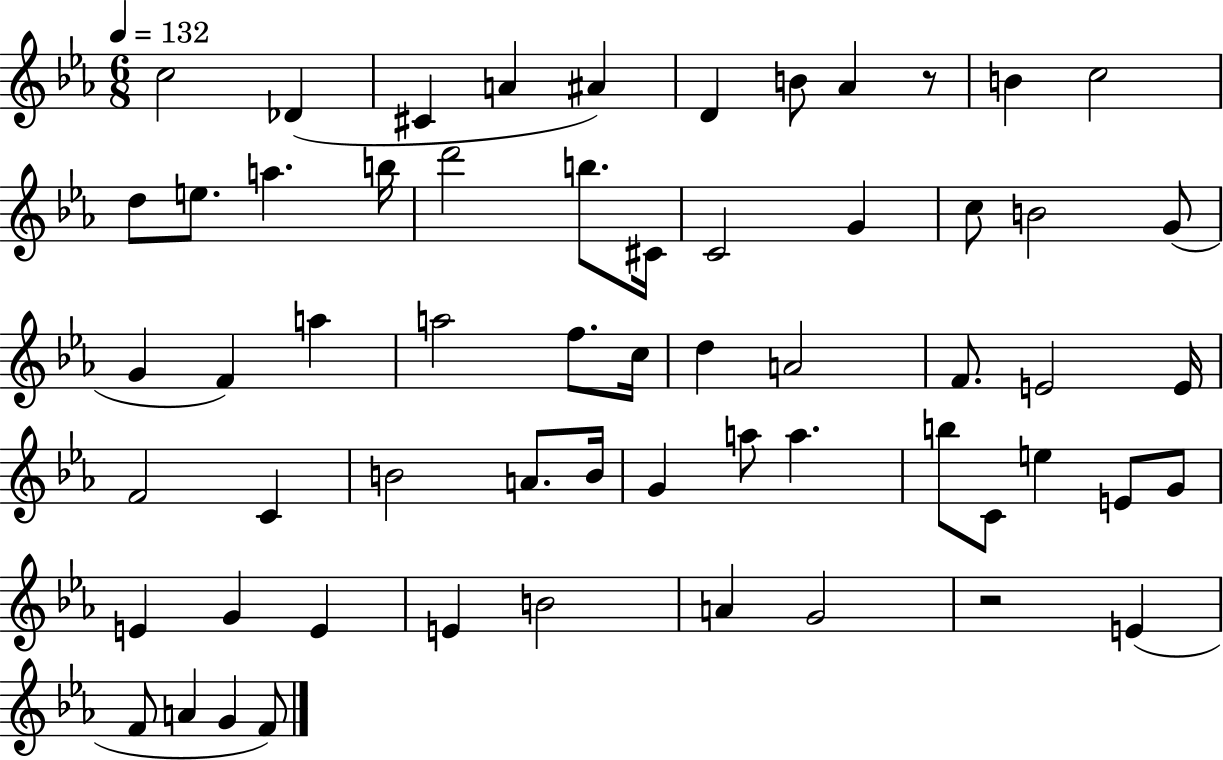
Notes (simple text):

C5/h Db4/q C#4/q A4/q A#4/q D4/q B4/e Ab4/q R/e B4/q C5/h D5/e E5/e. A5/q. B5/s D6/h B5/e. C#4/s C4/h G4/q C5/e B4/h G4/e G4/q F4/q A5/q A5/h F5/e. C5/s D5/q A4/h F4/e. E4/h E4/s F4/h C4/q B4/h A4/e. B4/s G4/q A5/e A5/q. B5/e C4/e E5/q E4/e G4/e E4/q G4/q E4/q E4/q B4/h A4/q G4/h R/h E4/q F4/e A4/q G4/q F4/e